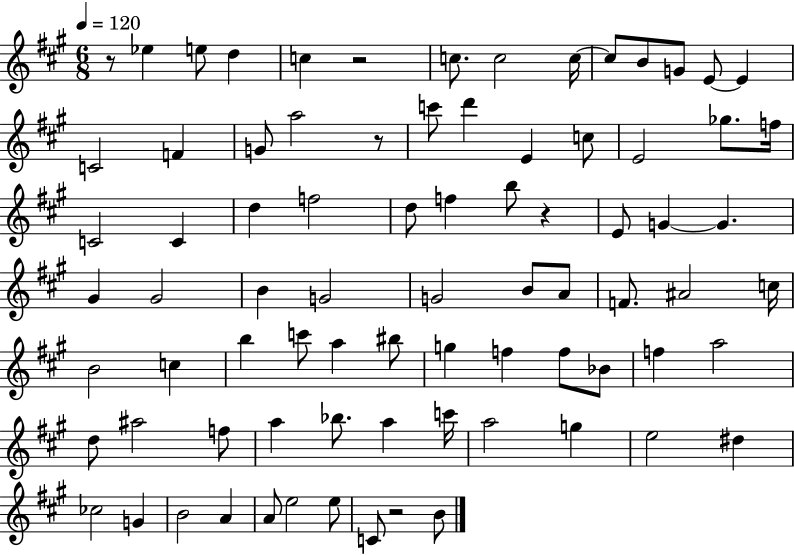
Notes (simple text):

R/e Eb5/q E5/e D5/q C5/q R/h C5/e. C5/h C5/s C5/e B4/e G4/e E4/e E4/q C4/h F4/q G4/e A5/h R/e C6/e D6/q E4/q C5/e E4/h Gb5/e. F5/s C4/h C4/q D5/q F5/h D5/e F5/q B5/e R/q E4/e G4/q G4/q. G#4/q G#4/h B4/q G4/h G4/h B4/e A4/e F4/e. A#4/h C5/s B4/h C5/q B5/q C6/e A5/q B#5/e G5/q F5/q F5/e Bb4/e F5/q A5/h D5/e A#5/h F5/e A5/q Bb5/e. A5/q C6/s A5/h G5/q E5/h D#5/q Cb5/h G4/q B4/h A4/q A4/e E5/h E5/e C4/e R/h B4/e